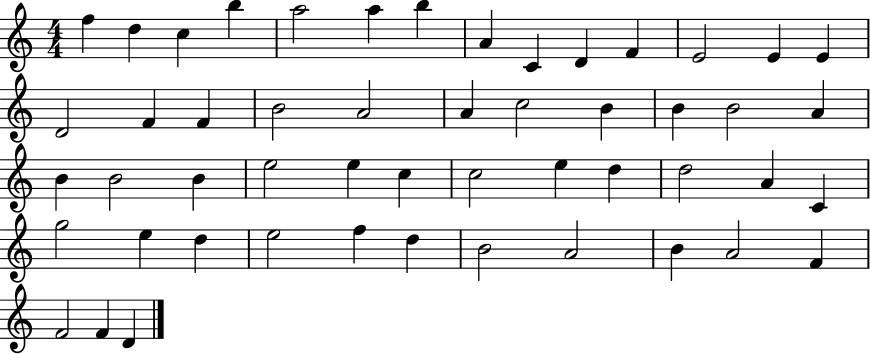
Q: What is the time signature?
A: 4/4